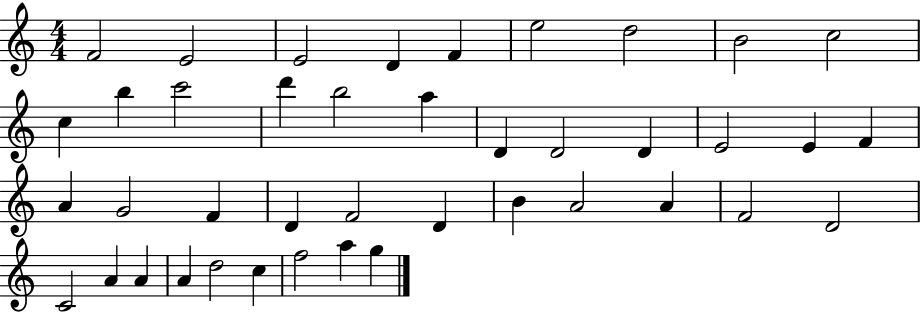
F4/h E4/h E4/h D4/q F4/q E5/h D5/h B4/h C5/h C5/q B5/q C6/h D6/q B5/h A5/q D4/q D4/h D4/q E4/h E4/q F4/q A4/q G4/h F4/q D4/q F4/h D4/q B4/q A4/h A4/q F4/h D4/h C4/h A4/q A4/q A4/q D5/h C5/q F5/h A5/q G5/q